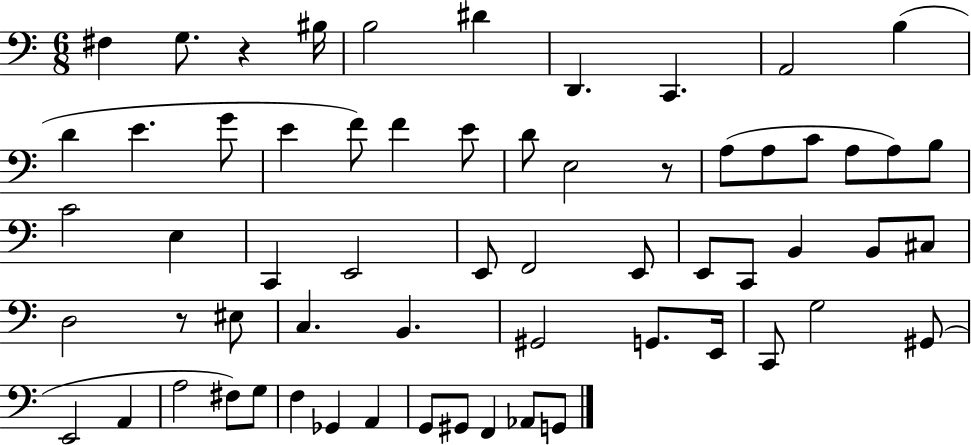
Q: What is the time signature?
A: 6/8